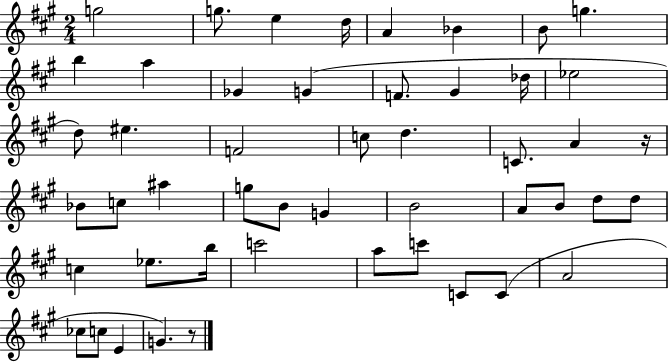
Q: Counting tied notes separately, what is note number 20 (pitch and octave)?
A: C5